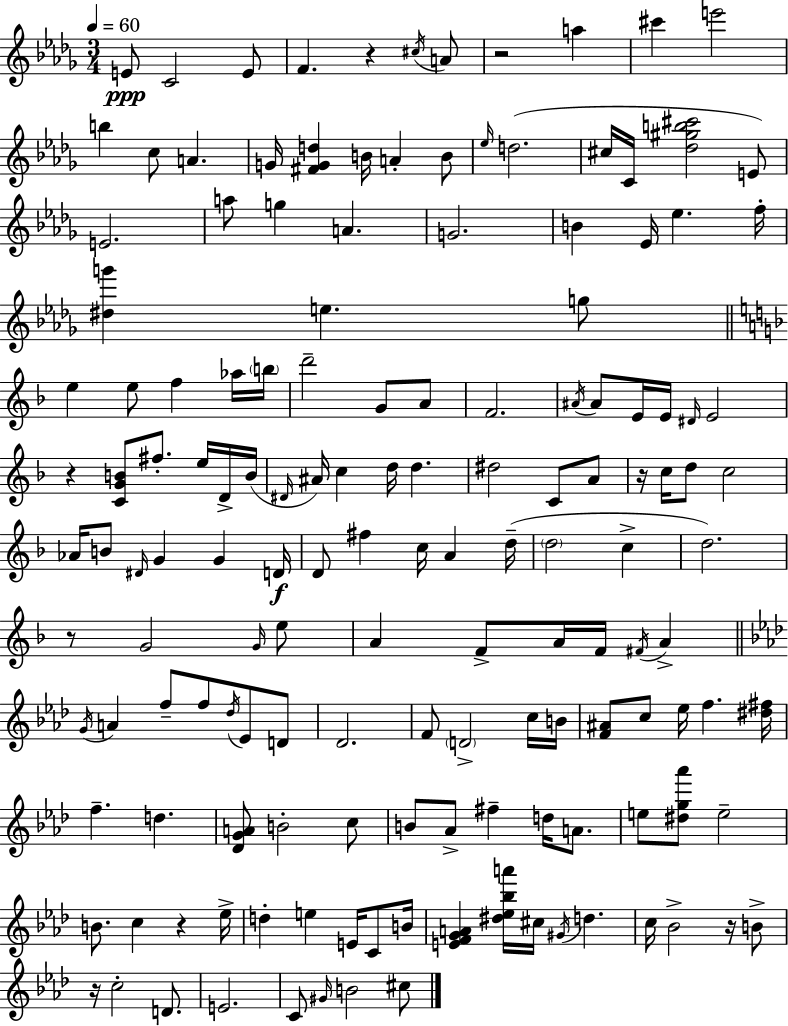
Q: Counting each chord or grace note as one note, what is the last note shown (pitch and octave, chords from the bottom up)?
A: C#5